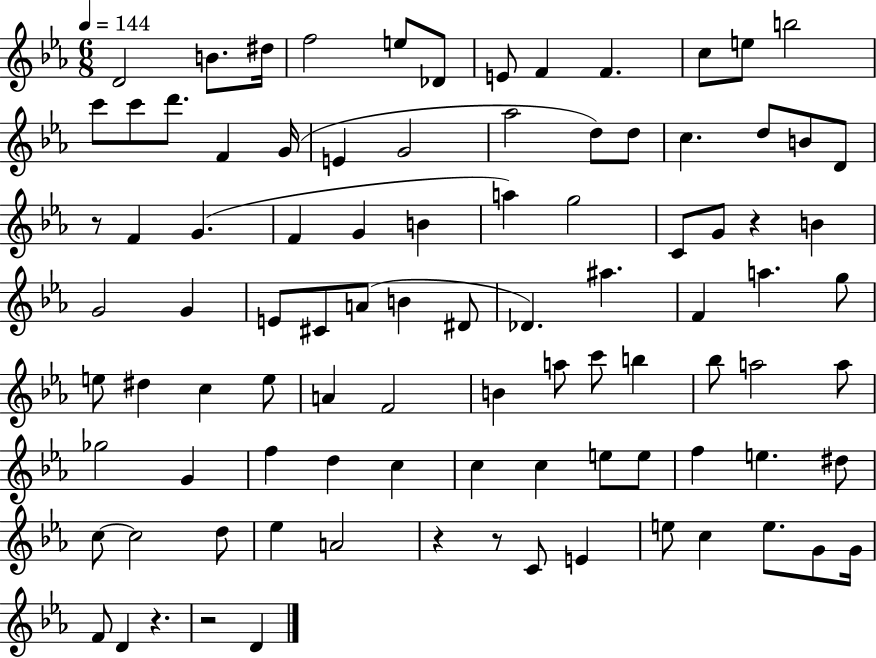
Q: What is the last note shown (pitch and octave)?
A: D4